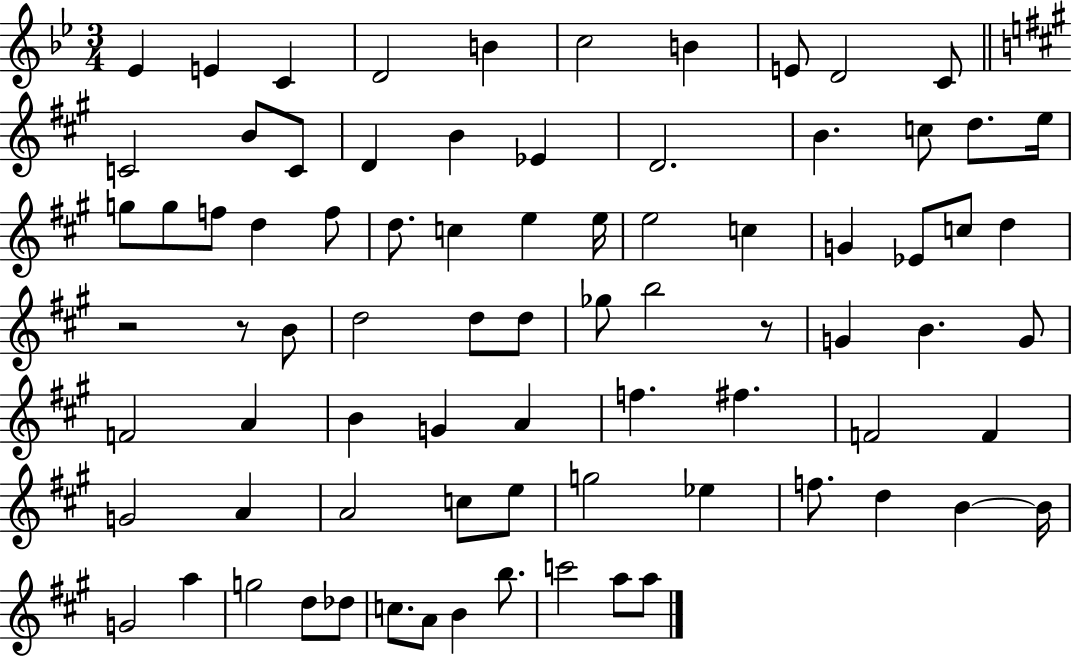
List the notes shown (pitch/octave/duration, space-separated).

Eb4/q E4/q C4/q D4/h B4/q C5/h B4/q E4/e D4/h C4/e C4/h B4/e C4/e D4/q B4/q Eb4/q D4/h. B4/q. C5/e D5/e. E5/s G5/e G5/e F5/e D5/q F5/e D5/e. C5/q E5/q E5/s E5/h C5/q G4/q Eb4/e C5/e D5/q R/h R/e B4/e D5/h D5/e D5/e Gb5/e B5/h R/e G4/q B4/q. G4/e F4/h A4/q B4/q G4/q A4/q F5/q. F#5/q. F4/h F4/q G4/h A4/q A4/h C5/e E5/e G5/h Eb5/q F5/e. D5/q B4/q B4/s G4/h A5/q G5/h D5/e Db5/e C5/e. A4/e B4/q B5/e. C6/h A5/e A5/e